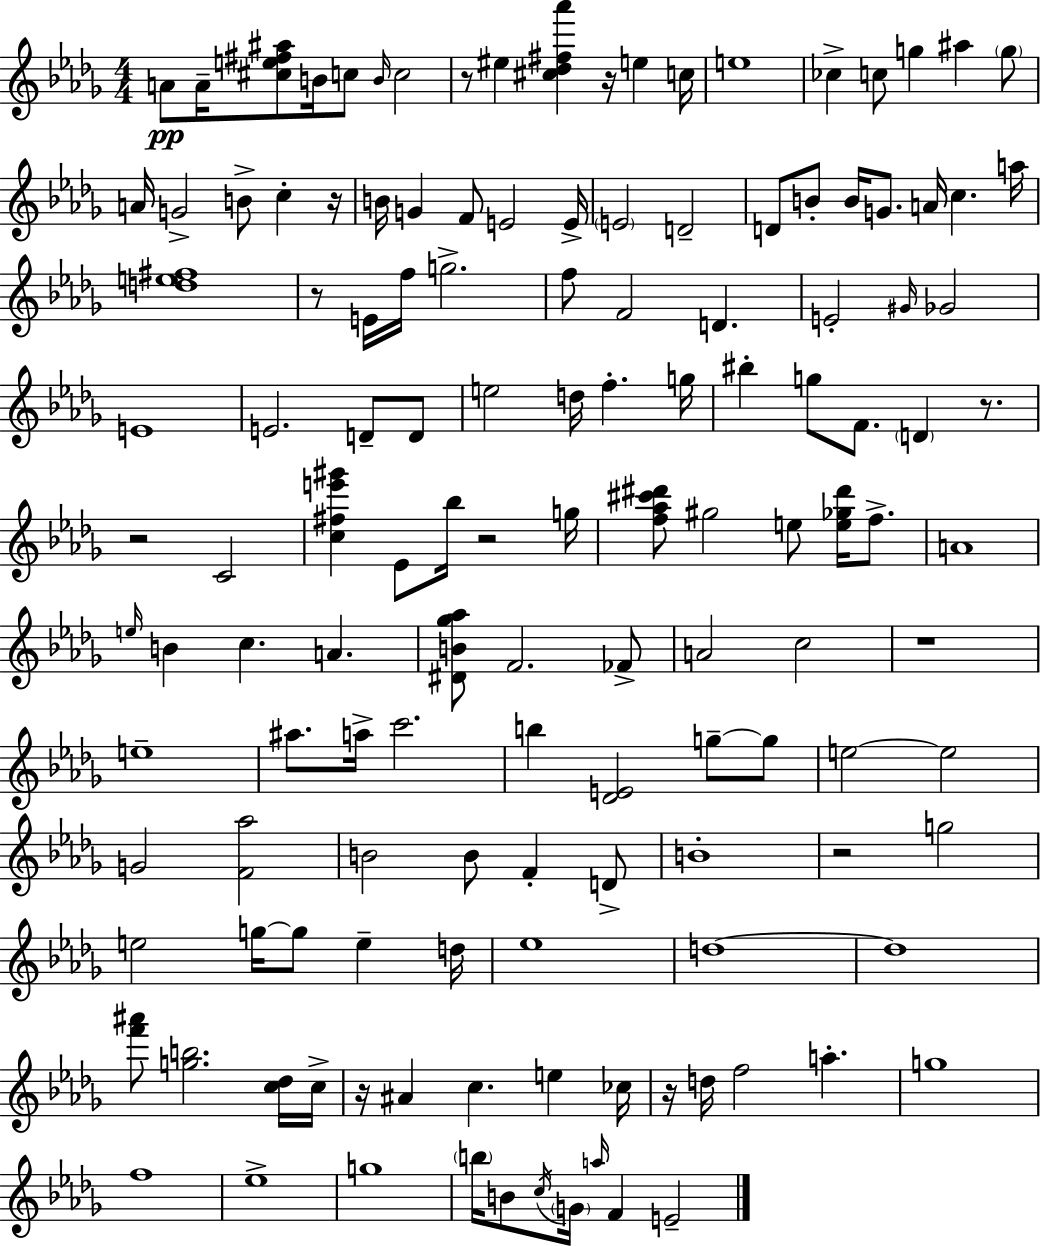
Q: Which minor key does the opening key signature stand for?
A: Bb minor